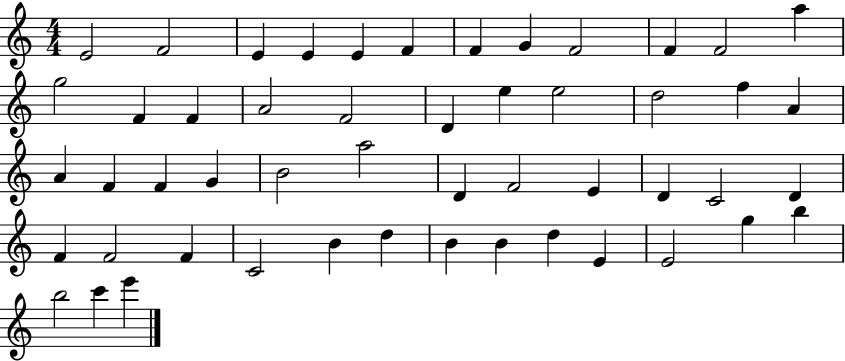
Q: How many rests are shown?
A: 0